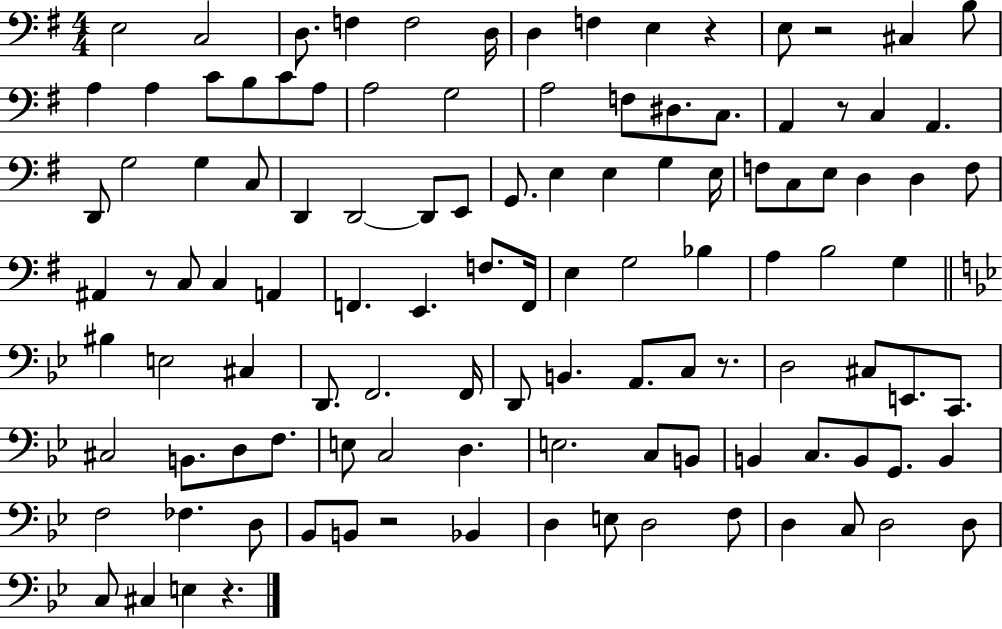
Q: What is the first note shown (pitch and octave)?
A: E3